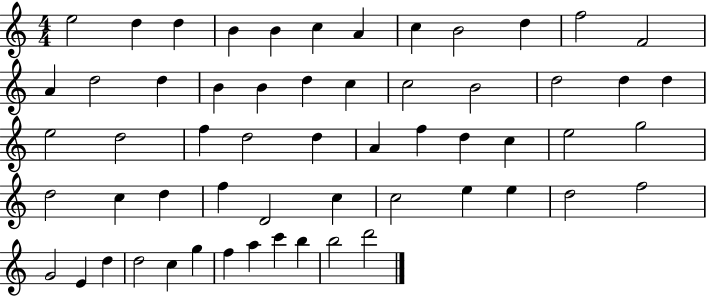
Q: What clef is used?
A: treble